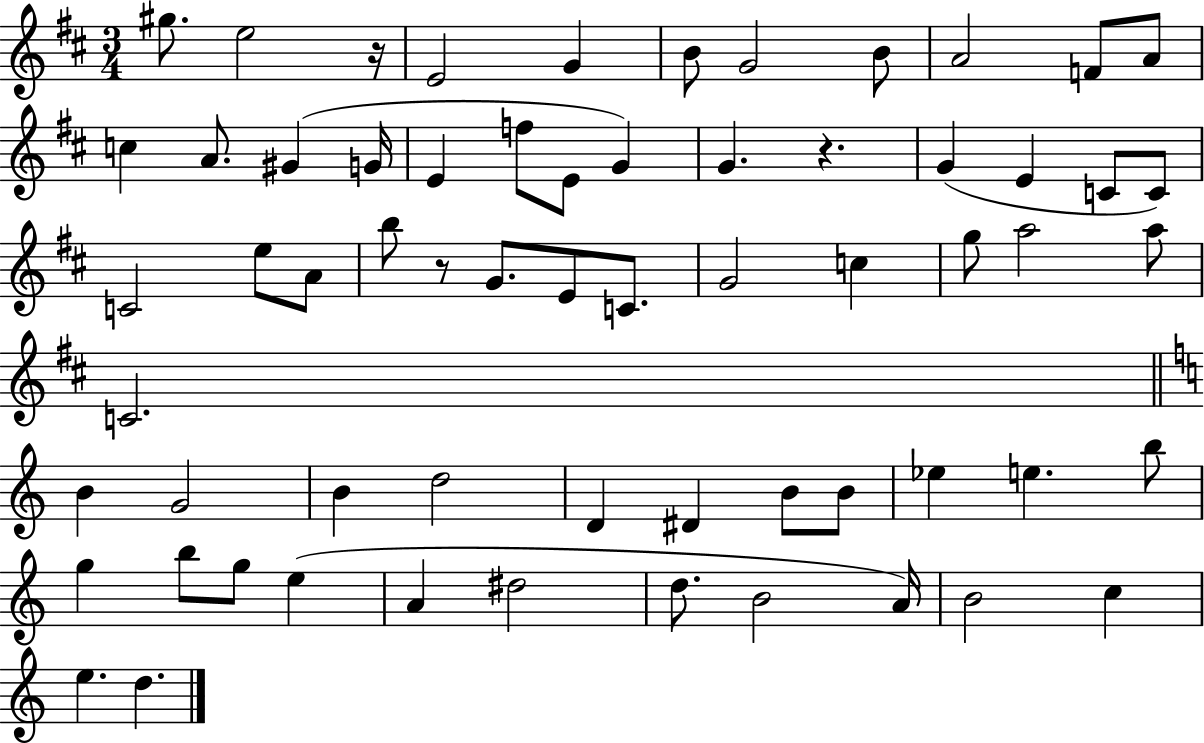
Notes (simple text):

G#5/e. E5/h R/s E4/h G4/q B4/e G4/h B4/e A4/h F4/e A4/e C5/q A4/e. G#4/q G4/s E4/q F5/e E4/e G4/q G4/q. R/q. G4/q E4/q C4/e C4/e C4/h E5/e A4/e B5/e R/e G4/e. E4/e C4/e. G4/h C5/q G5/e A5/h A5/e C4/h. B4/q G4/h B4/q D5/h D4/q D#4/q B4/e B4/e Eb5/q E5/q. B5/e G5/q B5/e G5/e E5/q A4/q D#5/h D5/e. B4/h A4/s B4/h C5/q E5/q. D5/q.